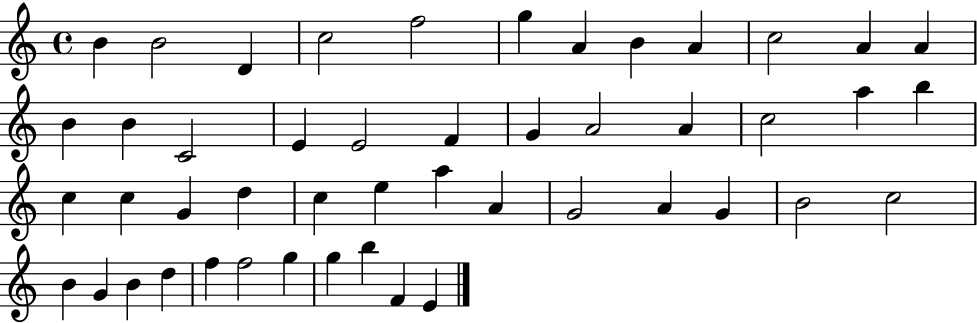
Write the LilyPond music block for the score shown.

{
  \clef treble
  \time 4/4
  \defaultTimeSignature
  \key c \major
  b'4 b'2 d'4 | c''2 f''2 | g''4 a'4 b'4 a'4 | c''2 a'4 a'4 | \break b'4 b'4 c'2 | e'4 e'2 f'4 | g'4 a'2 a'4 | c''2 a''4 b''4 | \break c''4 c''4 g'4 d''4 | c''4 e''4 a''4 a'4 | g'2 a'4 g'4 | b'2 c''2 | \break b'4 g'4 b'4 d''4 | f''4 f''2 g''4 | g''4 b''4 f'4 e'4 | \bar "|."
}